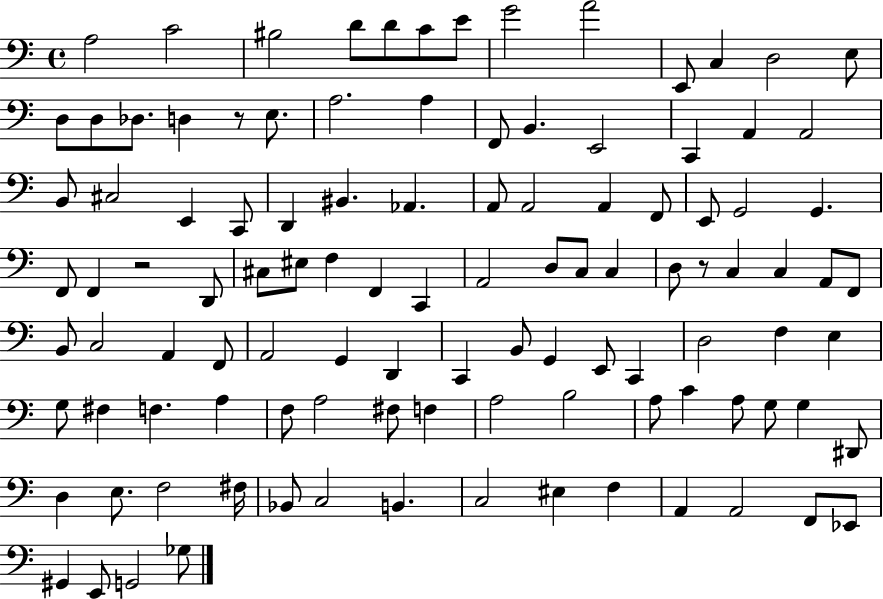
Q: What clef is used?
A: bass